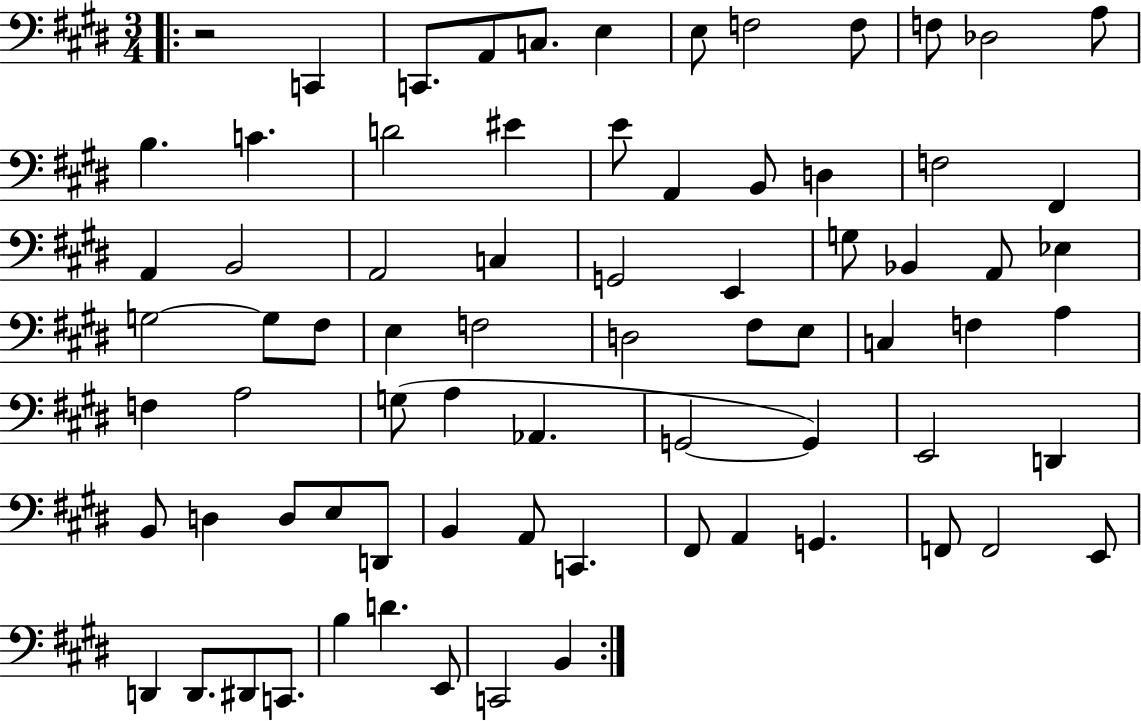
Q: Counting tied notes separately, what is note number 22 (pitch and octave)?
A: A2